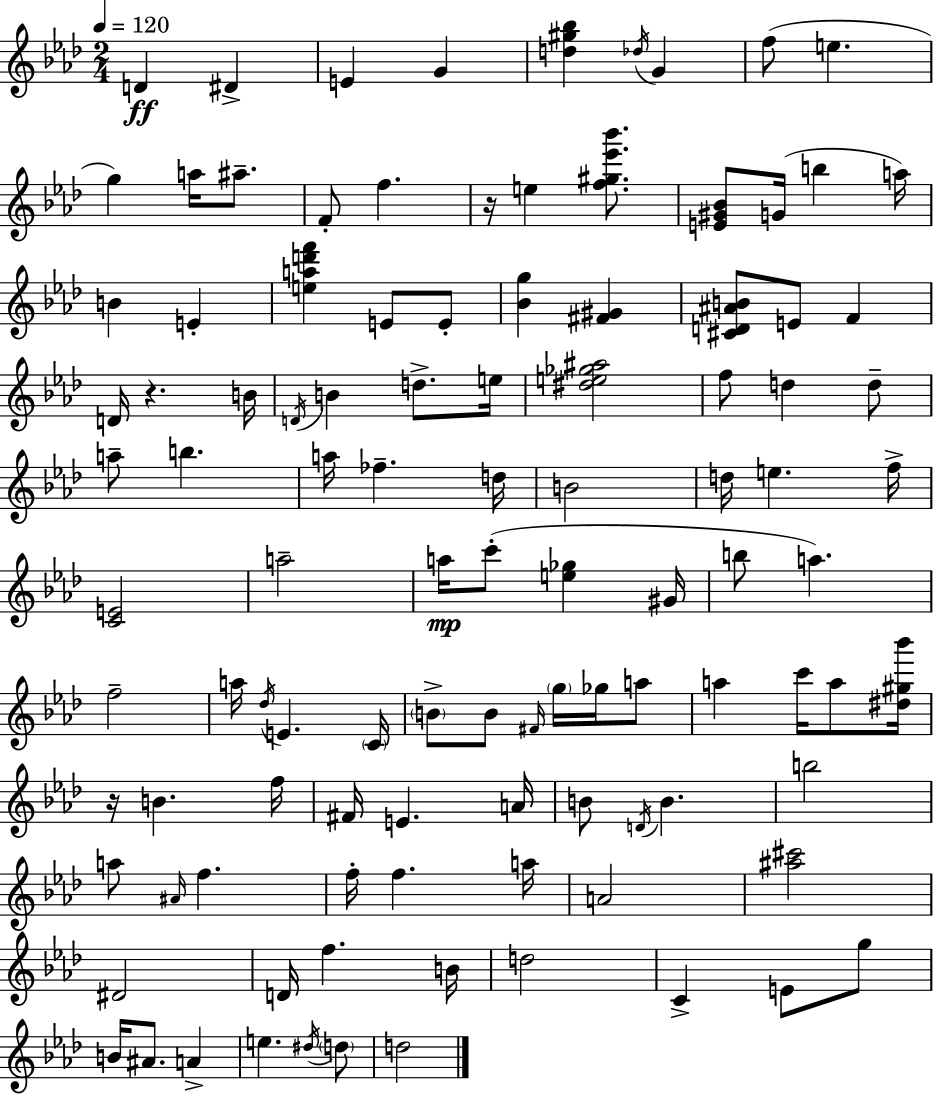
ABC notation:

X:1
T:
M:2/4
L:1/8
Q:1/4=120
K:Ab
!ff!=D2 !accent!^D2 | =E2 G2 | [=d^gb]2 {/_d/2} =G2 | (f =e3 |
g2) =a/2 !tenuto!^a3/2 | .F f3 | z/2 =e2 [f^g_e'b']3/2 | [=E^GB] (=G/2 =b2 =a/2) |
=B2 .=E2 | [=e=a=d'f']2 =E .=E | [Bg]2 [^F^G]2 | [^C=D^A=B] =E F2 |
=D/2 z3 =B/2 | {/=D/2} =B2 !accent!=d3/2 =e/2 | [^d=e_g^a]4 | f =d2 !tenuto!=d |
!tenuto!=a =b3 | =a/2 !tenuto!_f3 =d/2 | =B4 | =d/2 =e3 !accent!f/2 |
[C=E]4 | !tenuto!=a4 | !mp!=a/2 (.c' [=e_g]2 ^G/2 | =b =a3) |
!tenuto!f4 | =a/2 {/d/2} =E3 C/2 | !accent!=B =B {^F/2} g/2 _g/2 =a | =a2 c'/2 =a [^d^gb']/2 |
z/2 =B3 f/2 | ^F/2 =E3 =A/2 | =B {/=D/2} =B3 | =b4 |
=a {^A/2} f3 | .f/2 f3 =a/2 | =A4 | [^a^c']4 |
^D4 | =D/2 f3 =B/2 | =d4 | !accent!C2 =E g |
=B/2 ^A3/2 !accent!=A2 | =e3 {/^d/2} =d | =d4 |]